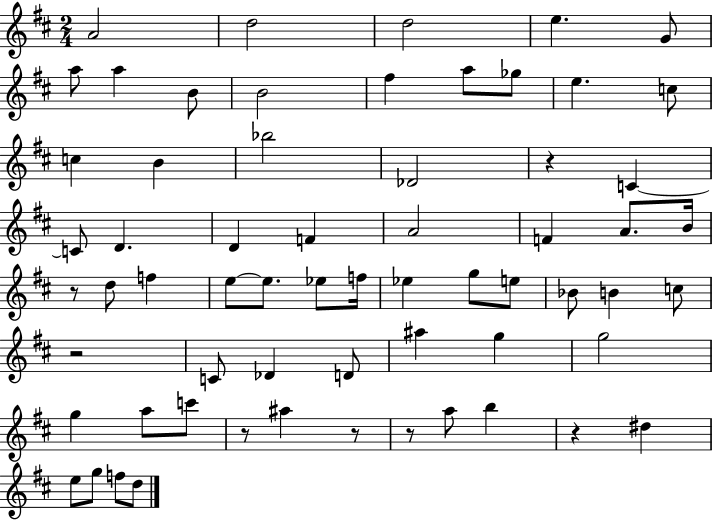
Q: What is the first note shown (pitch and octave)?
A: A4